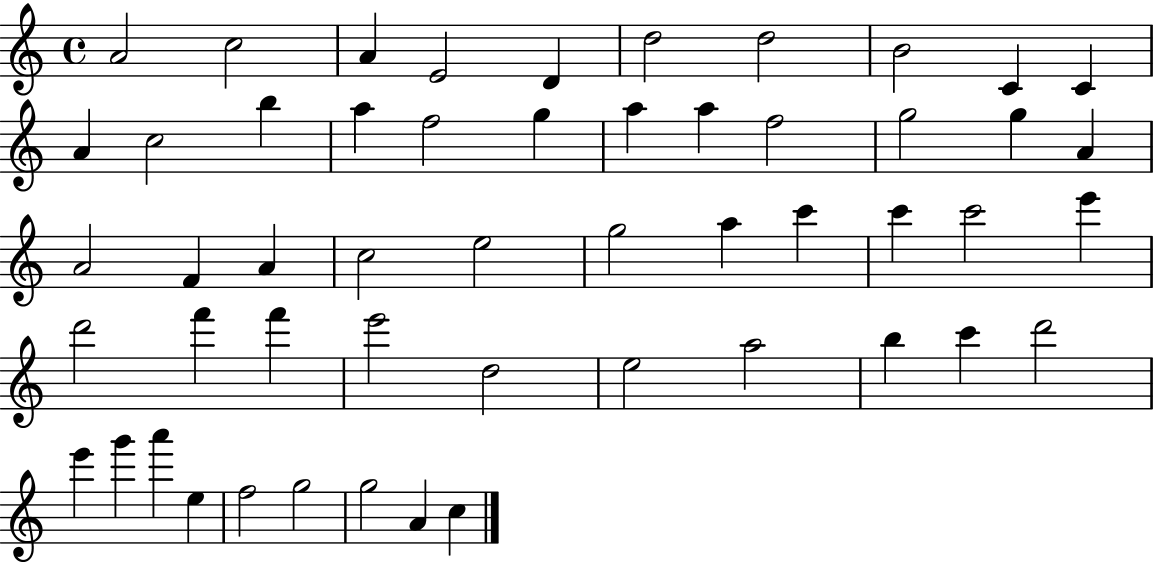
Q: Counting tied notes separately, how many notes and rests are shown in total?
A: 52